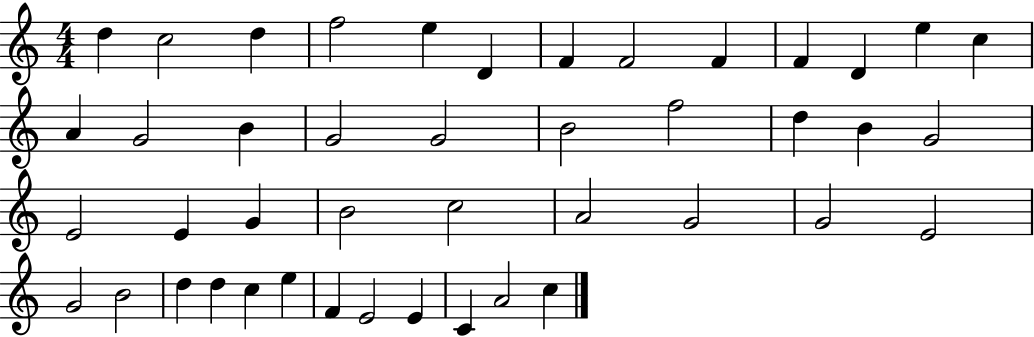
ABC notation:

X:1
T:
M:4/4
L:1/8
K:C
d2 c4 d2 | f4 e2 D2 | F2 F4 F2 | F2 D2 e2 c2 |
A2 G4 B2 | G4 G4 | B4 f4 | d2 B2 G4 |
E4 E2 G2 | B4 c4 | A4 G4 | G4 E4 |
G4 B4 | d2 d2 c2 e2 | F2 E4 E2 | C2 A4 c2 |]